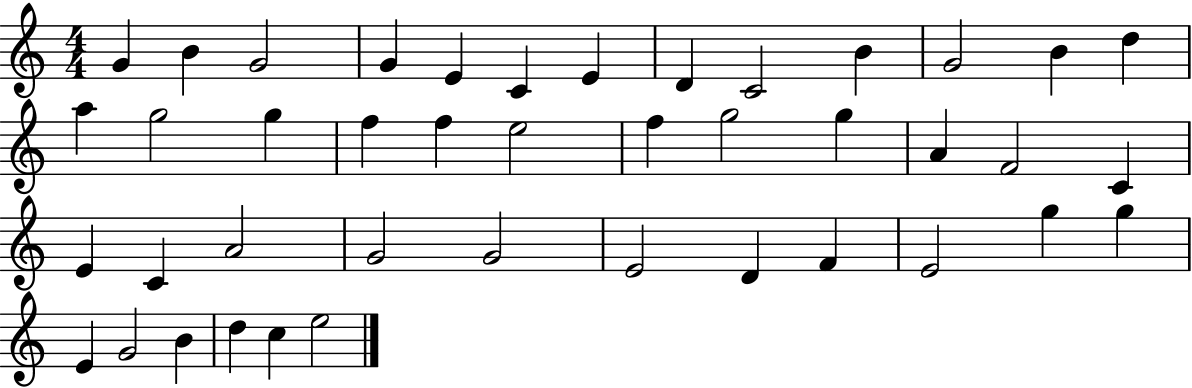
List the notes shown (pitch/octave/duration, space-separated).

G4/q B4/q G4/h G4/q E4/q C4/q E4/q D4/q C4/h B4/q G4/h B4/q D5/q A5/q G5/h G5/q F5/q F5/q E5/h F5/q G5/h G5/q A4/q F4/h C4/q E4/q C4/q A4/h G4/h G4/h E4/h D4/q F4/q E4/h G5/q G5/q E4/q G4/h B4/q D5/q C5/q E5/h